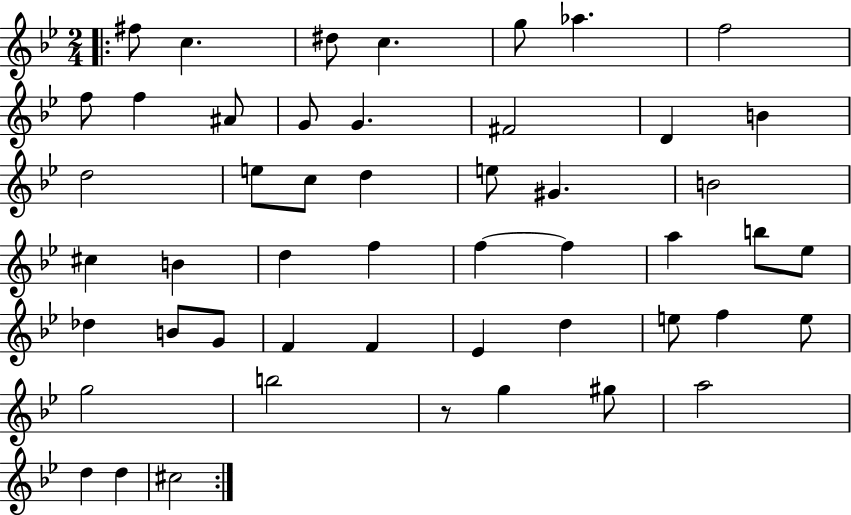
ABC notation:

X:1
T:
M:2/4
L:1/8
K:Bb
|: ^f c3 | ^d c3 | g _a3 | f4 |
f f2 ^A | G G3 | ^F4 | D2 =B2 |
d4 | =e c d2 | =e ^G3 | =B4 |
^c2 =B2 | d2 f2 | f2- f2 | a2 =b e |
_d2 =B G | F2 F2 | E2 d2 | =e f2 =e |
g4 | =b4 | z g2 ^g | a4 |
d2 d2 | ^c4 :|